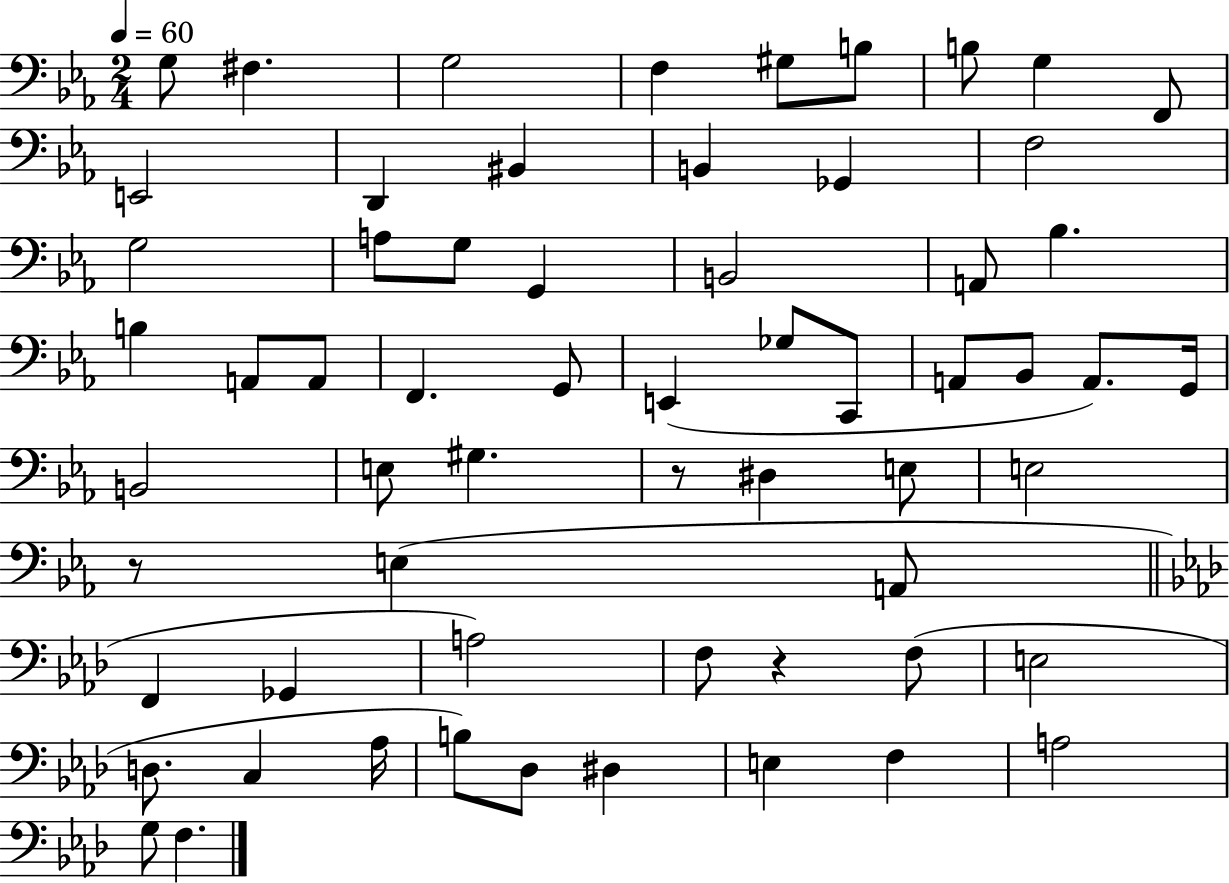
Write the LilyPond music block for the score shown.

{
  \clef bass
  \numericTimeSignature
  \time 2/4
  \key ees \major
  \tempo 4 = 60
  g8 fis4. | g2 | f4 gis8 b8 | b8 g4 f,8 | \break e,2 | d,4 bis,4 | b,4 ges,4 | f2 | \break g2 | a8 g8 g,4 | b,2 | a,8 bes4. | \break b4 a,8 a,8 | f,4. g,8 | e,4( ges8 c,8 | a,8 bes,8 a,8.) g,16 | \break b,2 | e8 gis4. | r8 dis4 e8 | e2 | \break r8 e4( a,8 | \bar "||" \break \key aes \major f,4 ges,4 | a2) | f8 r4 f8( | e2 | \break d8. c4 aes16 | b8) des8 dis4 | e4 f4 | a2 | \break g8 f4. | \bar "|."
}